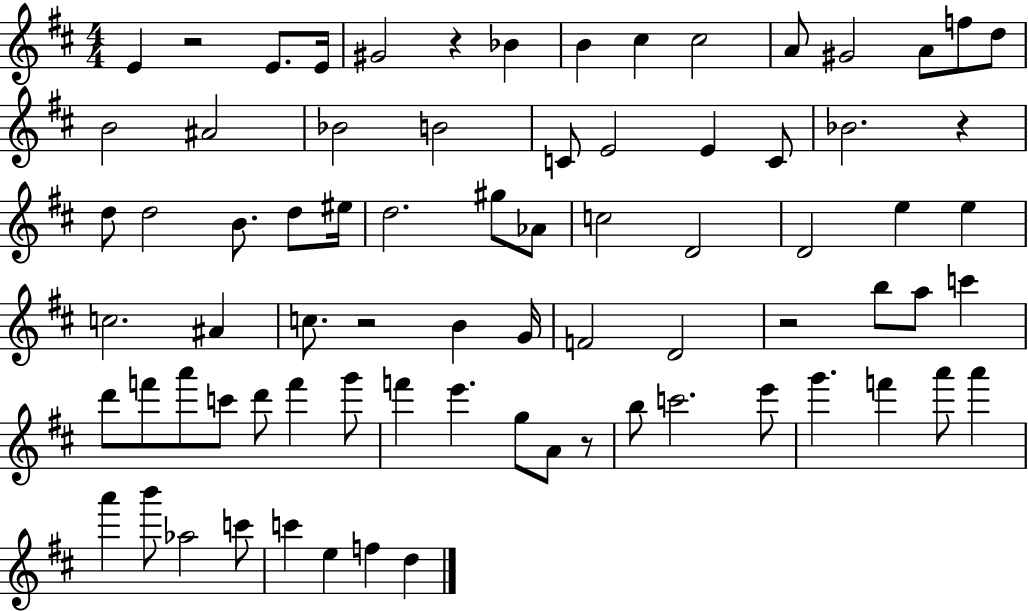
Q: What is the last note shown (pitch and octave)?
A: D5